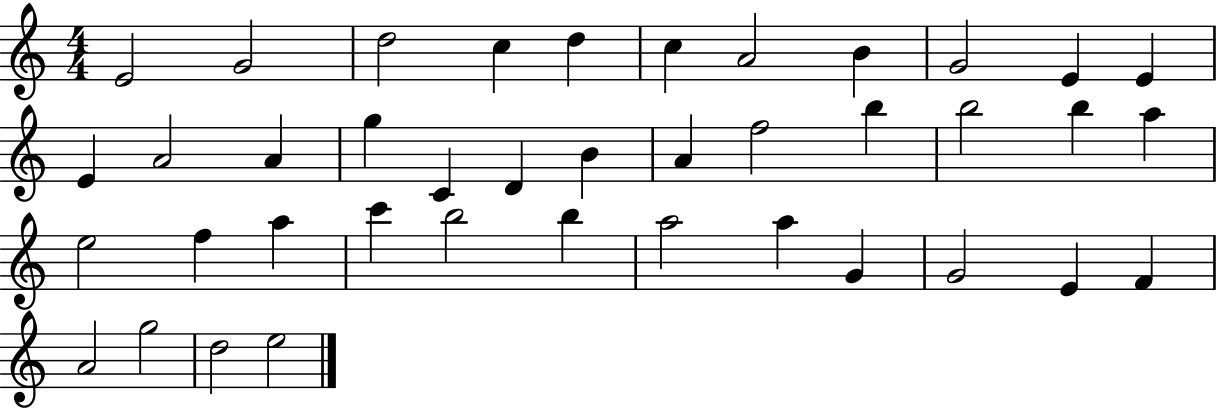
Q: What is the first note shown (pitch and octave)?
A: E4